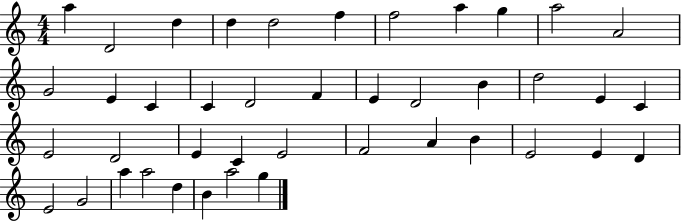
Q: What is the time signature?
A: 4/4